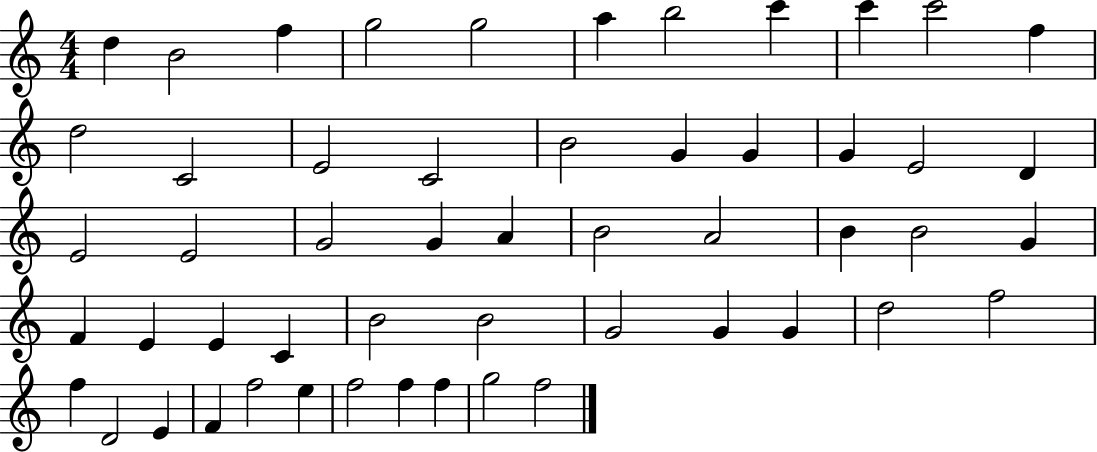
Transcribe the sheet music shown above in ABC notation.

X:1
T:
M:4/4
L:1/8
K:C
d2 B4 f2 | g4 g4 | a2 b4 c'2 | c'2 c'4 f2 |
d4 C4 | E4 C4 | B4 G2 G2 | G2 E4 D2 |
E4 E4 | G4 G2 A2 | B4 A4 | B2 B4 G2 |
F2 E2 E2 C2 | B4 B4 | G4 G2 G2 | d4 f4 |
f2 D4 E2 | F2 f4 e2 | f4 f2 f2 | g4 f4 |]